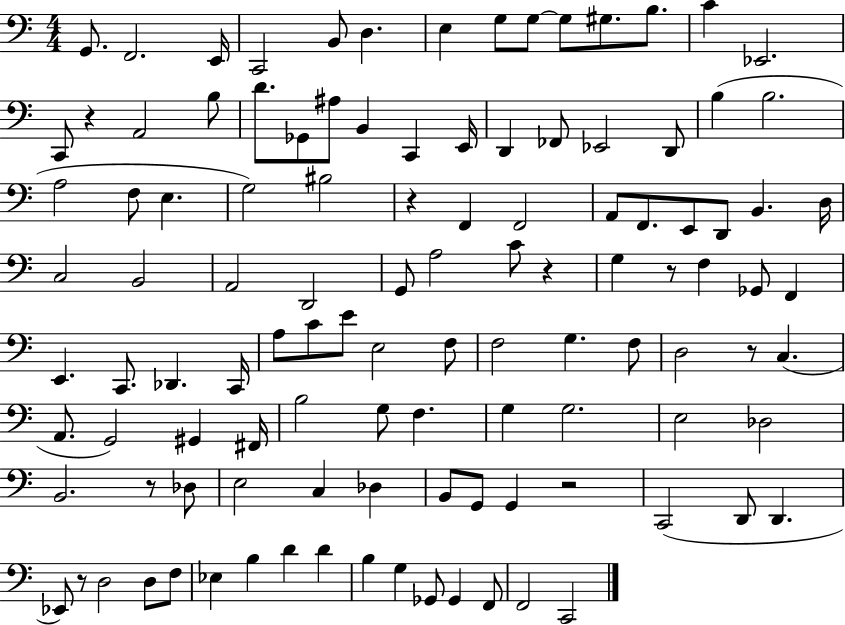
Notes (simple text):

G2/e. F2/h. E2/s C2/h B2/e D3/q. E3/q G3/e G3/e G3/e G#3/e. B3/e. C4/q Eb2/h. C2/e R/q A2/h B3/e D4/e. Gb2/e A#3/e B2/q C2/q E2/s D2/q Fb2/e Eb2/h D2/e B3/q B3/h. A3/h F3/e E3/q. G3/h B#3/h R/q F2/q F2/h A2/e F2/e. E2/e D2/e B2/q. D3/s C3/h B2/h A2/h D2/h G2/e A3/h C4/e R/q G3/q R/e F3/q Gb2/e F2/q E2/q. C2/e. Db2/q. C2/s A3/e C4/e E4/e E3/h F3/e F3/h G3/q. F3/e D3/h R/e C3/q. A2/e. G2/h G#2/q F#2/s B3/h G3/e F3/q. G3/q G3/h. E3/h Db3/h B2/h. R/e Db3/e E3/h C3/q Db3/q B2/e G2/e G2/q R/h C2/h D2/e D2/q. Eb2/e R/e D3/h D3/e F3/e Eb3/q B3/q D4/q D4/q B3/q G3/q Gb2/e Gb2/q F2/e F2/h C2/h